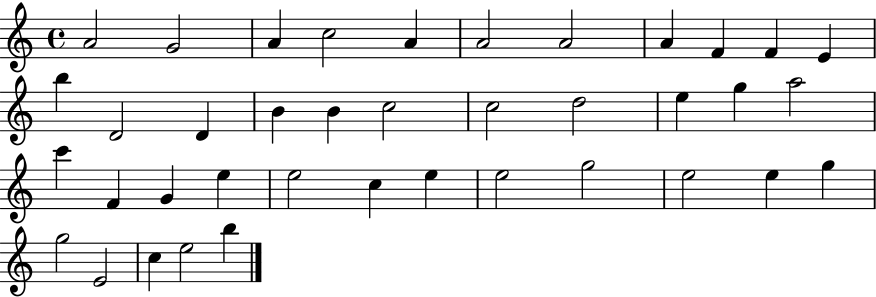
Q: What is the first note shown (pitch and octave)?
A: A4